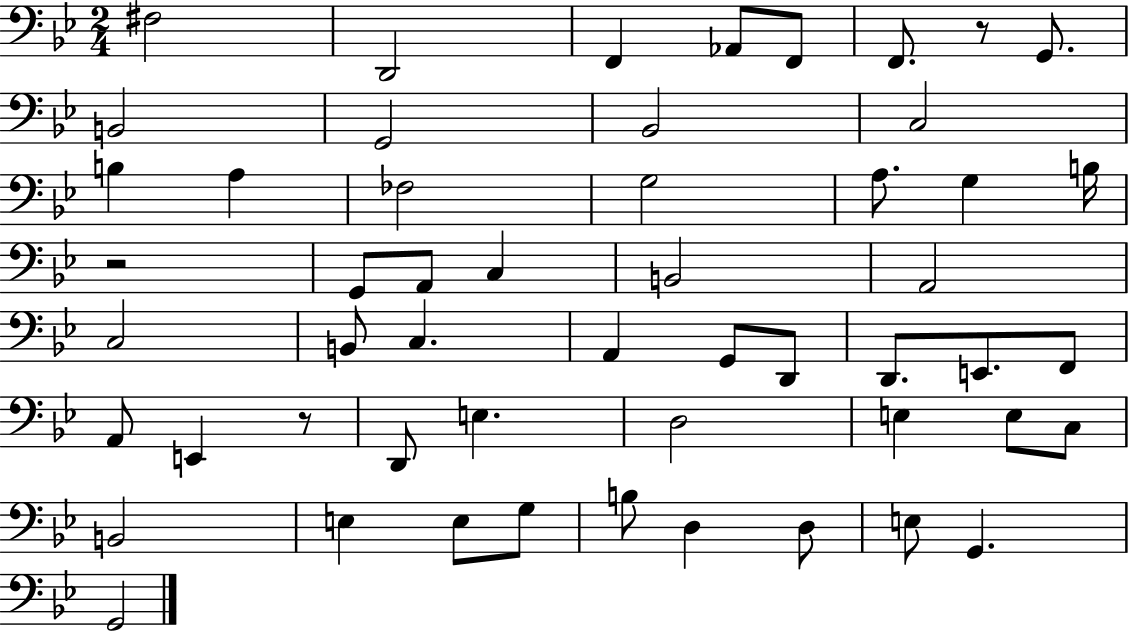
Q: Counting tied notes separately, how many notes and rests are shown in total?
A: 53